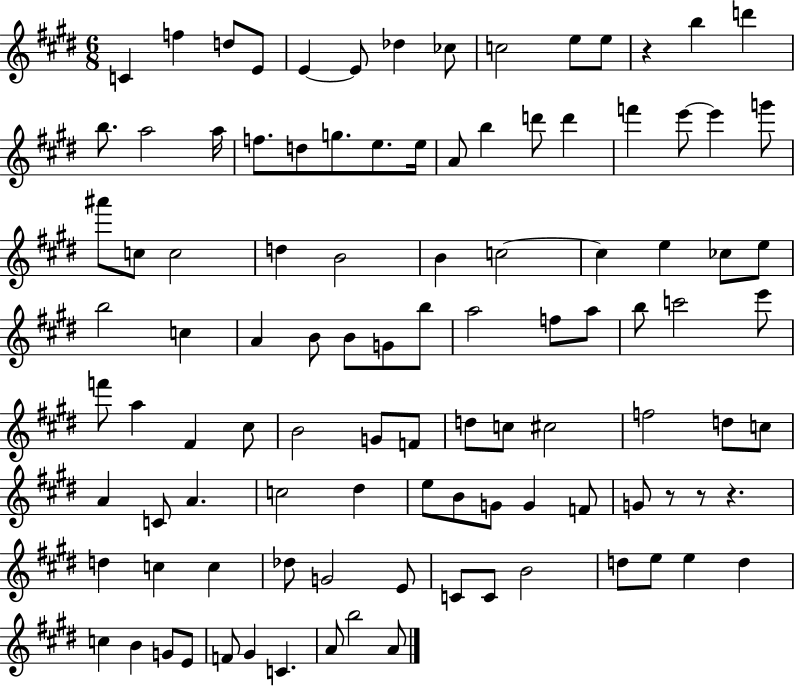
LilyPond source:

{
  \clef treble
  \numericTimeSignature
  \time 6/8
  \key e \major
  c'4 f''4 d''8 e'8 | e'4~ e'8 des''4 ces''8 | c''2 e''8 e''8 | r4 b''4 d'''4 | \break b''8. a''2 a''16 | f''8. d''8 g''8. e''8. e''16 | a'8 b''4 d'''8 d'''4 | f'''4 e'''8~ e'''4 g'''8 | \break ais'''8 c''8 c''2 | d''4 b'2 | b'4 c''2~ | c''4 e''4 ces''8 e''8 | \break b''2 c''4 | a'4 b'8 b'8 g'8 b''8 | a''2 f''8 a''8 | b''8 c'''2 e'''8 | \break f'''8 a''4 fis'4 cis''8 | b'2 g'8 f'8 | d''8 c''8 cis''2 | f''2 d''8 c''8 | \break a'4 c'8 a'4. | c''2 dis''4 | e''8 b'8 g'8 g'4 f'8 | g'8 r8 r8 r4. | \break d''4 c''4 c''4 | des''8 g'2 e'8 | c'8 c'8 b'2 | d''8 e''8 e''4 d''4 | \break c''4 b'4 g'8 e'8 | f'8 gis'4 c'4. | a'8 b''2 a'8 | \bar "|."
}